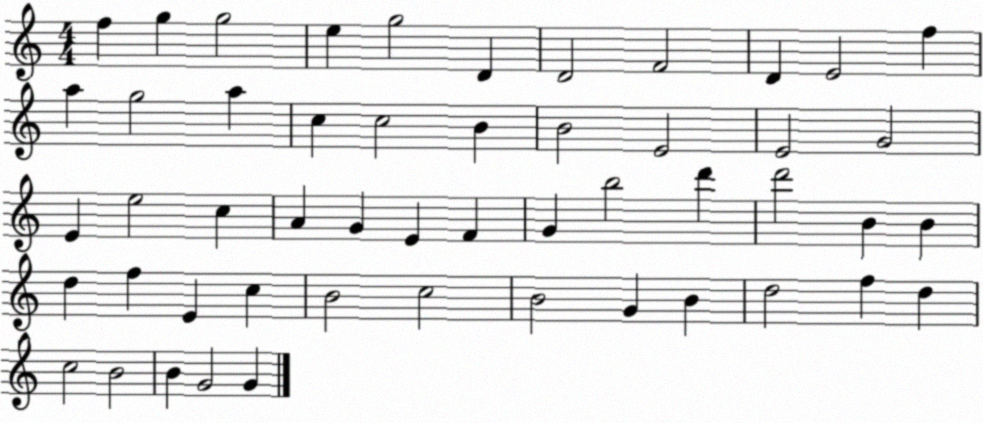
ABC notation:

X:1
T:
M:4/4
L:1/8
K:C
f2 g2 g4 | e2 g4 D2 | D4 F4 | D2 E4 f2 |
a2 g4 a2 | c2 c4 B2 | B4 E4 | E4 G4 |
E2 e4 c2 | A2 G2 E2 F2 | G2 b4 d'2 | d'4 B2 B2 |
d2 f2 E2 c2 | B4 c4 | B4 G2 B2 | d4 f2 d2 |
c4 B4 | B2 G4 G2 |]